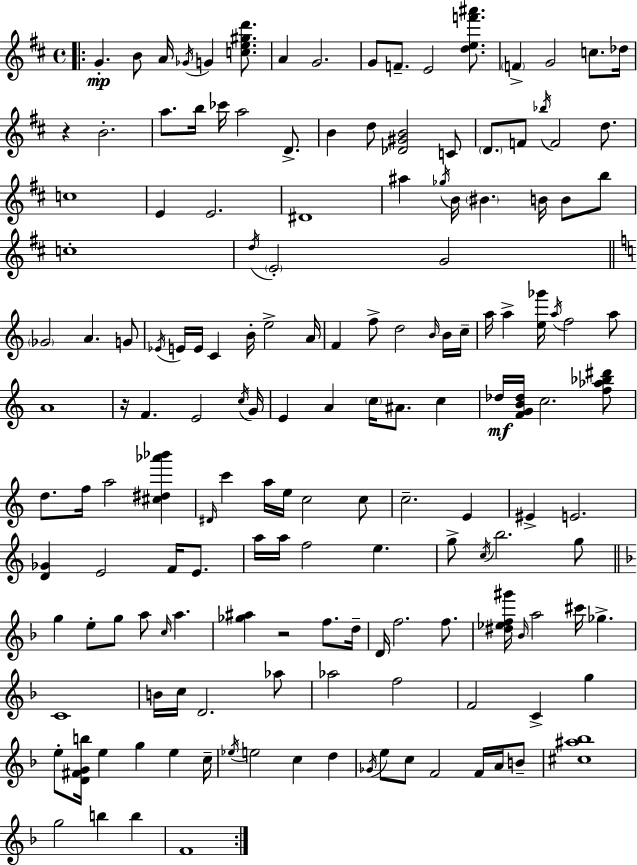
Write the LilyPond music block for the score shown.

{
  \clef treble
  \time 4/4
  \defaultTimeSignature
  \key d \major
  \repeat volta 2 { \bar ".|:" g'4.-.\mp b'8 a'16 \acciaccatura { ges'16 } g'4 <c'' e'' gis'' d'''>8. | a'4 g'2. | g'8 f'8.-- e'2 <d'' e'' f''' ais'''>8. | \parenthesize f'4-> g'2 c''8. des''16 | \break r4 b'2.-. | a''8. b''16 ces'''16 a''2 d'8.-> | b'4 d''8 <des' gis' b'>2 c'8 | \parenthesize d'8. f'8 \acciaccatura { bes''16 } f'2 d''8. | \break c''1 | e'4 e'2. | dis'1 | ais''4 \acciaccatura { ges''16 } b'16 \parenthesize bis'4. b'16 b'8 b''8 | \break c''1-. | \acciaccatura { d''16 } \parenthesize e'2-. g'2 | \bar "||" \break \key c \major \parenthesize ges'2 a'4. g'8 | \acciaccatura { ees'16 } e'16 e'16 c'4 b'16-. e''2-> a'16 | f'4 f''8-> d''2 \grace { b'16 } b'16 c''16-- | a''16 a''4-> <e'' ges'''>16 \acciaccatura { a''16 } f''2 a''8 | \break a'1 | r16 f'4. e'2 \acciaccatura { c''16 } g'16 | e'4 a'4 \parenthesize c''16 ais'8. c''4 | des''16\mf <f' g' b' des''>16 c''2. <f'' aes'' bes'' dis'''>8 | \break d''8. f''16 a''2 <cis'' dis'' aes''' bes'''>4 | \grace { dis'16 } c'''4 a''16 e''16 c''2 c''8 | c''2.-- e'4 | eis'4-> e'2. | \break <d' ges'>4 e'2 f'16 e'8. | a''16 a''16 f''2 e''4. | g''8-> \acciaccatura { c''16 } b''2. g''8 | \bar "||" \break \key d \minor g''4 e''8-. g''8 a''8 \grace { c''16 } a''4. | <ges'' ais''>4 r2 f''8. d''16-- | d'16 f''2. f''8. | <dis'' ees'' f'' gis'''>16 \grace { bes'16 } a''2 cis'''16 ges''4.-> | \break c'1 | b'16 c''16 d'2. aes''8 | aes''2 f''2 | f'2 c'4-> g''4 | \break e''8-. <d' fis' g' b''>16 e''4 g''4 e''4 c''16-- | \acciaccatura { ees''16 } e''2 c''4 d''4 | \acciaccatura { ges'16 } e''8 c''8 f'2 f'16 a'16 b'8-- | <cis'' ais'' bes''>1 | \break g''2 b''4 b''4 | f'1 | }
}